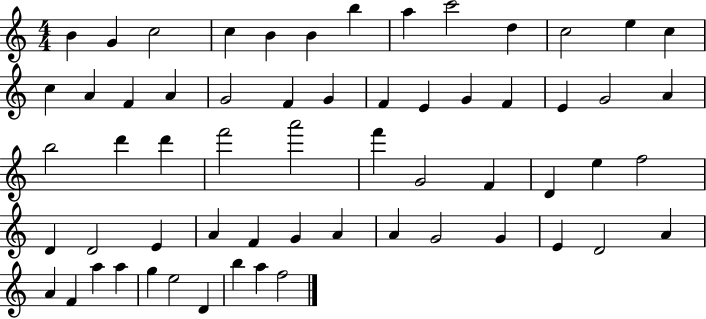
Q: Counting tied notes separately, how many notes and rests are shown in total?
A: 61